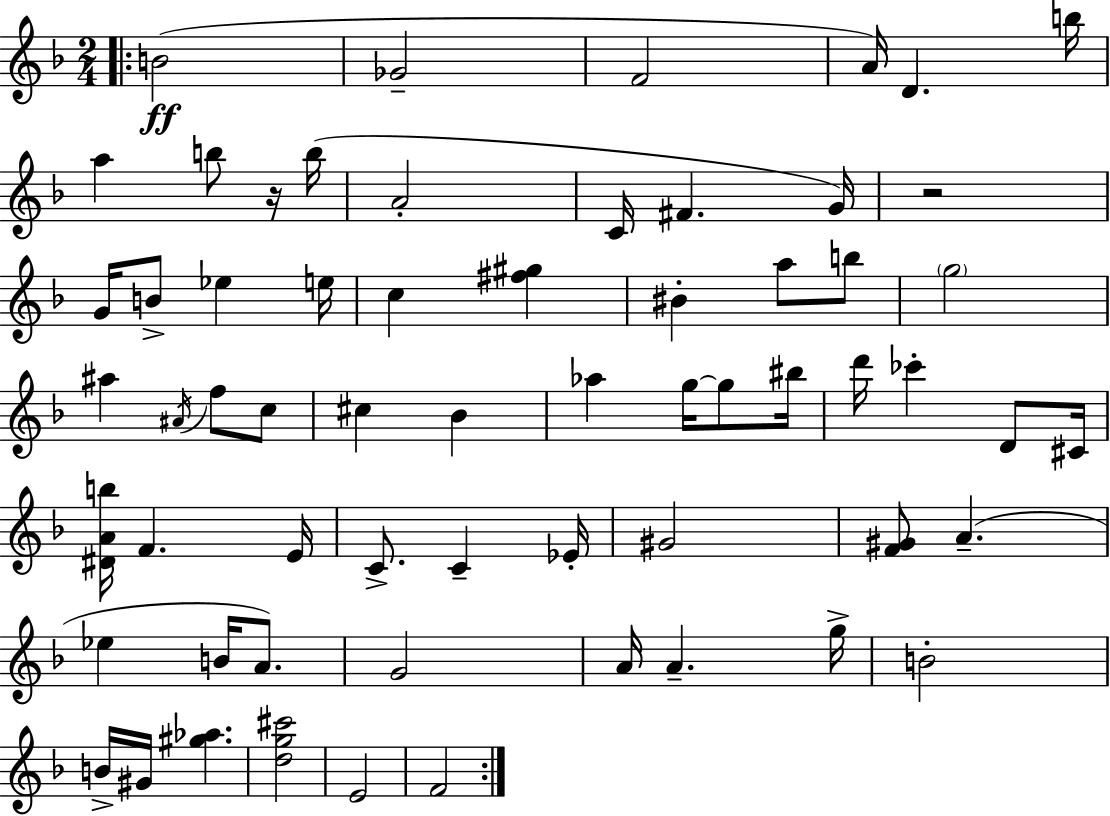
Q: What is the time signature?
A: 2/4